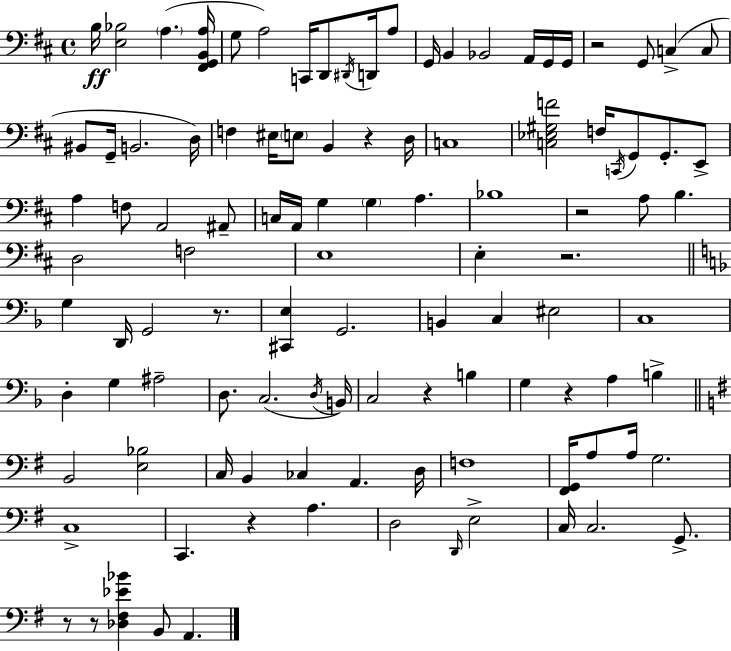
X:1
T:
M:C
L:1/8
K:D clef=bass
!ff!B,/2 [E,_B,]4 (A,3 [F,,G,,=B,,A,]/2 | G, A,4) =C,,/2 D,, {/^D,,/2} =D,,/2 A, | G,,/2 B,,2 _B,,4 A,,/2 G,,/2 G,,/2 | z4 G,, (!accent!=C,2 =C, |
^B,, !tenuto!G,,/2 =B,,6 D,/2) | =F,2 ^E,/2 =E, B,,2 z2 D,/2 | =C,8 | [=C,_E,^G,=F]4 =F,/2 {/=C,,/2} =G,, .=G,,3/2 !accent!=E,, |
A,2 =F, A,,4 !tenuto!^A,, | =C,/2 A,,/2 G,2 G,2 A,3 | _B,8 | z4 A, B,3 |
D,4 =F,4 | E,8 | .E,2 z6 ||
K:F clef=bass
G,2 D,,/2 G,,4 z3/2 | [^C,,E,]2 G,,6 | =B,,2 C,2 ^E,4 | C,8 |
.D,2 G,2 !tenuto!^A,4 | D,3/2 (C,6 {/D,/2} =B,,/2) | C,4 z2 =B,2 | G,2 z2 A,2 !accent!=B,2 ||
K:G clef=bass
B,,4 [E,_B,]4 | C,/2 B,,2 _C,2 A,,3 D,/2 | =F,8 | [F,,G,,]/2 A, A,/2 G,6 |
!accent!C,8 | C,,3 z2 A,3 | D,4 {D,,/2} !accent!E,4 | C,/2 C,6 !accent!G,,3/2 |
z z [_D,F,_E_B]2 =B,, A,,3 |]